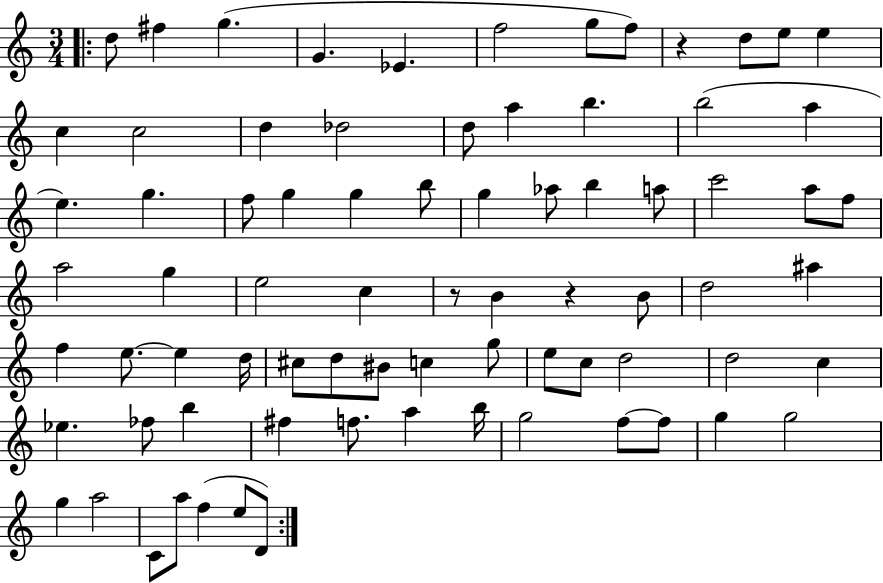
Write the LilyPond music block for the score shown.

{
  \clef treble
  \numericTimeSignature
  \time 3/4
  \key c \major
  \repeat volta 2 { \bar ".|:" d''8 fis''4 g''4.( | g'4. ees'4. | f''2 g''8 f''8) | r4 d''8 e''8 e''4 | \break c''4 c''2 | d''4 des''2 | d''8 a''4 b''4. | b''2( a''4 | \break e''4.) g''4. | f''8 g''4 g''4 b''8 | g''4 aes''8 b''4 a''8 | c'''2 a''8 f''8 | \break a''2 g''4 | e''2 c''4 | r8 b'4 r4 b'8 | d''2 ais''4 | \break f''4 e''8.~ e''4 d''16 | cis''8 d''8 bis'8 c''4 g''8 | e''8 c''8 d''2 | d''2 c''4 | \break ees''4. fes''8 b''4 | fis''4 f''8. a''4 b''16 | g''2 f''8~ f''8 | g''4 g''2 | \break g''4 a''2 | c'8 a''8 f''4( e''8 d'8) | }
}